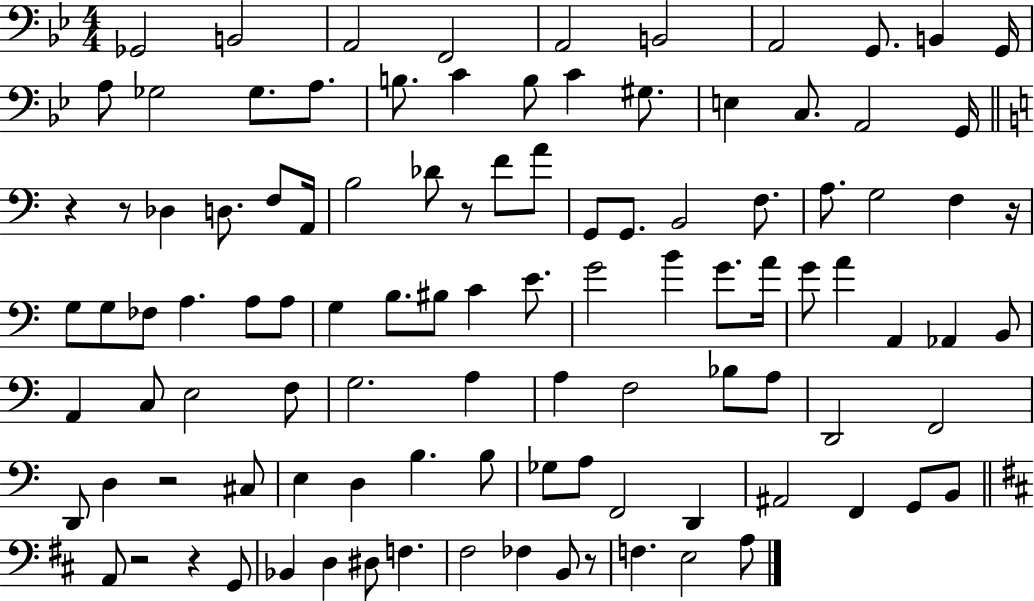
Gb2/h B2/h A2/h F2/h A2/h B2/h A2/h G2/e. B2/q G2/s A3/e Gb3/h Gb3/e. A3/e. B3/e. C4/q B3/e C4/q G#3/e. E3/q C3/e. A2/h G2/s R/q R/e Db3/q D3/e. F3/e A2/s B3/h Db4/e R/e F4/e A4/e G2/e G2/e. B2/h F3/e. A3/e. G3/h F3/q R/s G3/e G3/e Fb3/e A3/q. A3/e A3/e G3/q B3/e. B#3/e C4/q E4/e. G4/h B4/q G4/e. A4/s G4/e A4/q A2/q Ab2/q B2/e A2/q C3/e E3/h F3/e G3/h. A3/q A3/q F3/h Bb3/e A3/e D2/h F2/h D2/e D3/q R/h C#3/e E3/q D3/q B3/q. B3/e Gb3/e A3/e F2/h D2/q A#2/h F2/q G2/e B2/e A2/e R/h R/q G2/e Bb2/q D3/q D#3/e F3/q. F#3/h Fb3/q B2/e R/e F3/q. E3/h A3/e